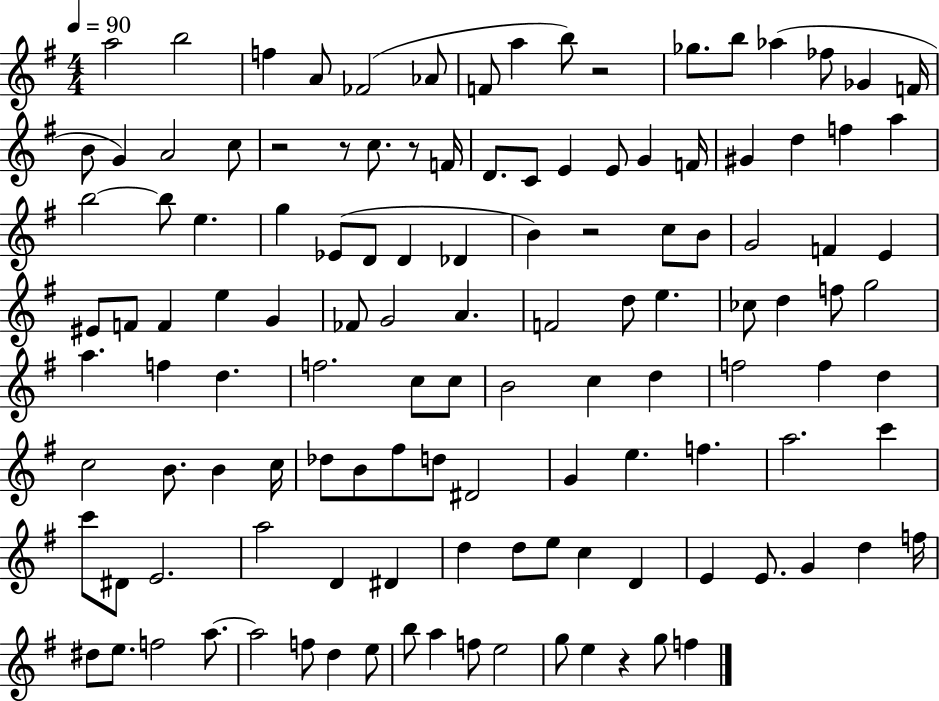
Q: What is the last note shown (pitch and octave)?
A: F5